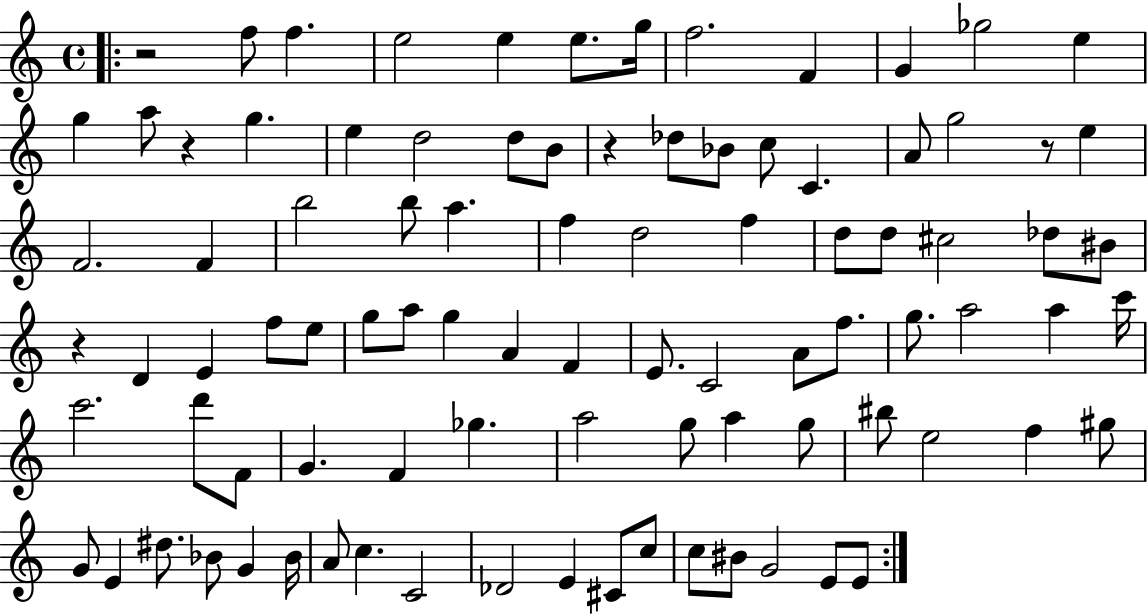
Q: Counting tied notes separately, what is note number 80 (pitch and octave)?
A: E4